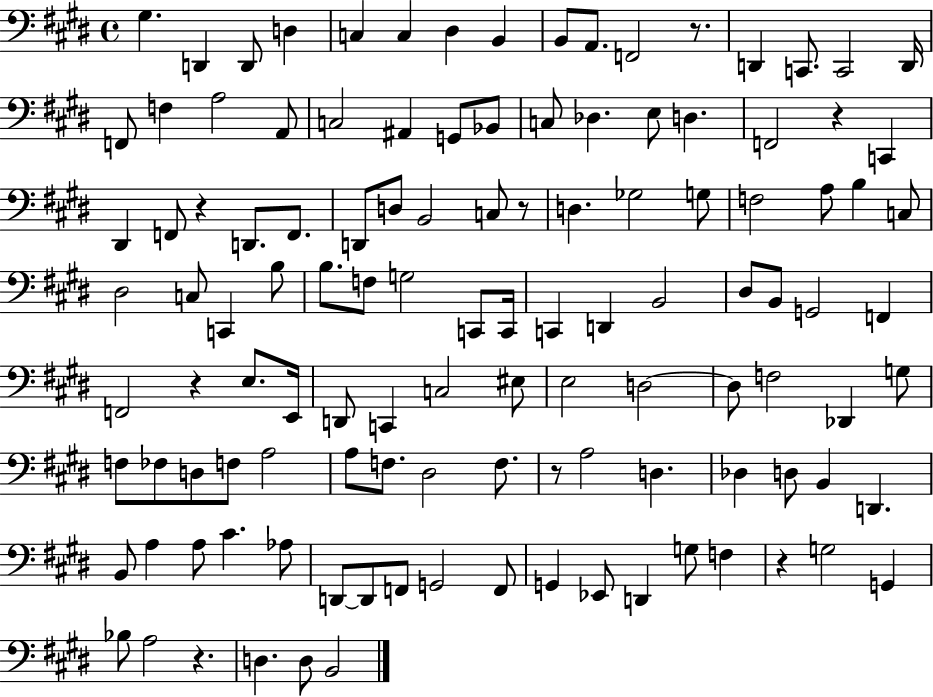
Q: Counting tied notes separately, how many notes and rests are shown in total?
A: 118